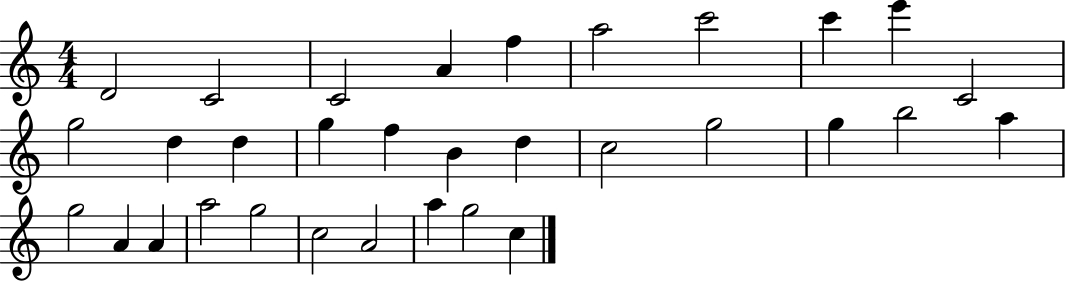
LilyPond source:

{
  \clef treble
  \numericTimeSignature
  \time 4/4
  \key c \major
  d'2 c'2 | c'2 a'4 f''4 | a''2 c'''2 | c'''4 e'''4 c'2 | \break g''2 d''4 d''4 | g''4 f''4 b'4 d''4 | c''2 g''2 | g''4 b''2 a''4 | \break g''2 a'4 a'4 | a''2 g''2 | c''2 a'2 | a''4 g''2 c''4 | \break \bar "|."
}